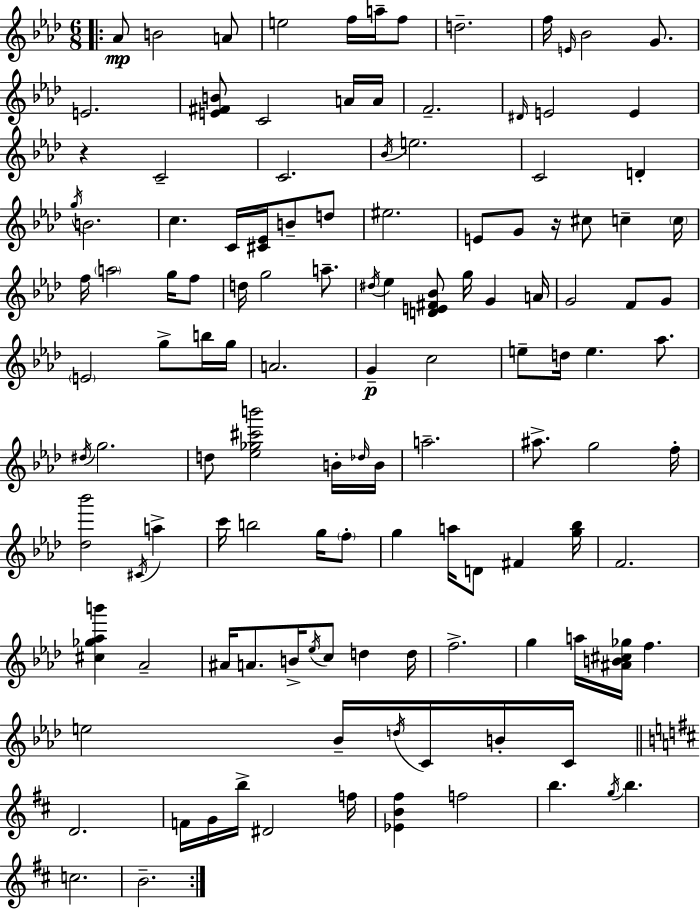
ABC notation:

X:1
T:
M:6/8
L:1/8
K:Ab
|: !mp!A =B4 =A | =e4 f/2 !tenuto!=a/2 f | !tenuto!=d6 | f/2 {=E/2} B4 G3/2 |
=E6 | [=E^F=B] C4 =A/2 =A/2 | !tenuto!F6 | {^D/2} =E4 =E2 |
z2 !tenuto!C4 | C6 | {/B/2} =e6 | C4 .=D2 |
{/g/2} =B6 | c3 C/2 [^CE]/2 !tenuto!=B =d | ^e6 | =E G z/2 ^c !tenuto!=c2 =c/2 |
f/2 =a4 g/2 f | =d/2 g4 !tenuto!=a3/2 | {/^d/2} e2 [=D=E^FB] g/2 G2 =A/2 | G4 F G |
=E4 !accent!g =b/2 g/2 | =A6 | !p!!tenuto!G2 c4 | !tenuto!=e =d/2 =e3 a3/2 |
{/^d/2} g6 | =d [e_g^c'=b']4 .=B/2 {_d/2} =B/2 | !tenuto!=a6 | !accent!^a3/2 g4 .f/2 |
[db']4 {/^C/2} !accent!=a2 | c'/2 =b4 g/2 .f | g2 =a/2 =D ^F2 [gb]/2 | F6 |
[^c_ga=b']2 !tenuto!A4 | ^A/2 =A3/2 !accent!=B/2 {/e/2} c =d2 =d/2 | !accent!f6 | g2 =a/2 [^A=B^c_g]/2 f3 |
=e4 !tenuto!B/2 {/=d/2} C/2 .=B/2 C/2 ||
K:D
D6 | =F/2 G/2 !accent!b/2 ^D4 =f/2 | [_EBf]2 =f4 | b3 {/g/2} b3 |
=c6 | !tenuto!B6 :|